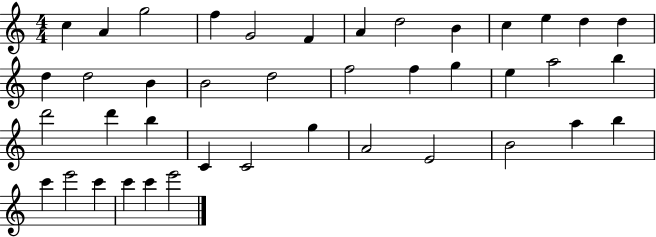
X:1
T:
M:4/4
L:1/8
K:C
c2 A2 g4 | f2 G4 F2 | A2 d4 B2 | c2 e2 d2 d2 |
d2 d4 B2 | B4 d4 | f4 f2 g2 | e2 a4 b2 |
d'4 d'2 b2 | C2 C4 g2 | A4 E4 | B4 a2 b2 |
c'2 e'4 c'2 | c'2 c'2 e'4 |]